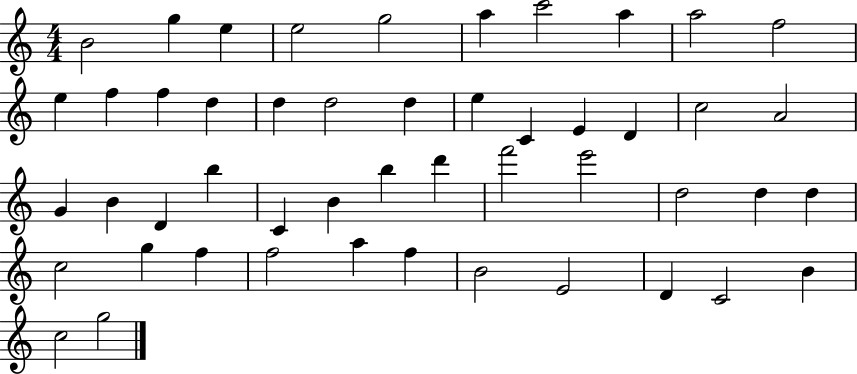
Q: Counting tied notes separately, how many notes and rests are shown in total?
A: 49